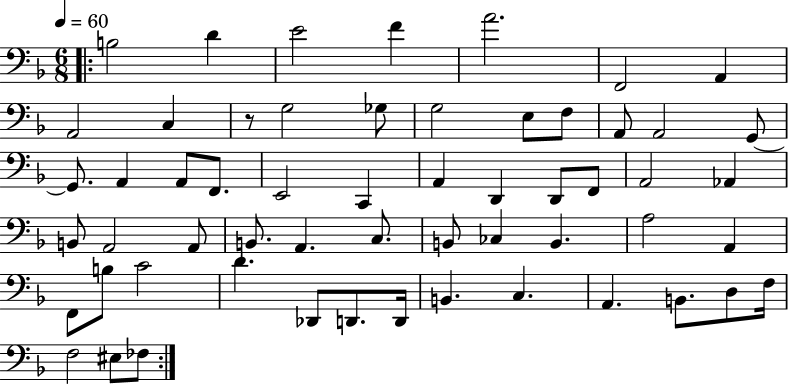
B3/h D4/q E4/h F4/q A4/h. F2/h A2/q A2/h C3/q R/e G3/h Gb3/e G3/h E3/e F3/e A2/e A2/h G2/e G2/e. A2/q A2/e F2/e. E2/h C2/q A2/q D2/q D2/e F2/e A2/h Ab2/q B2/e A2/h A2/e B2/e. A2/q. C3/e. B2/e Cb3/q B2/q. A3/h A2/q F2/e B3/e C4/h D4/q. Db2/e D2/e. D2/s B2/q. C3/q. A2/q. B2/e. D3/e F3/s F3/h E#3/e Fb3/e